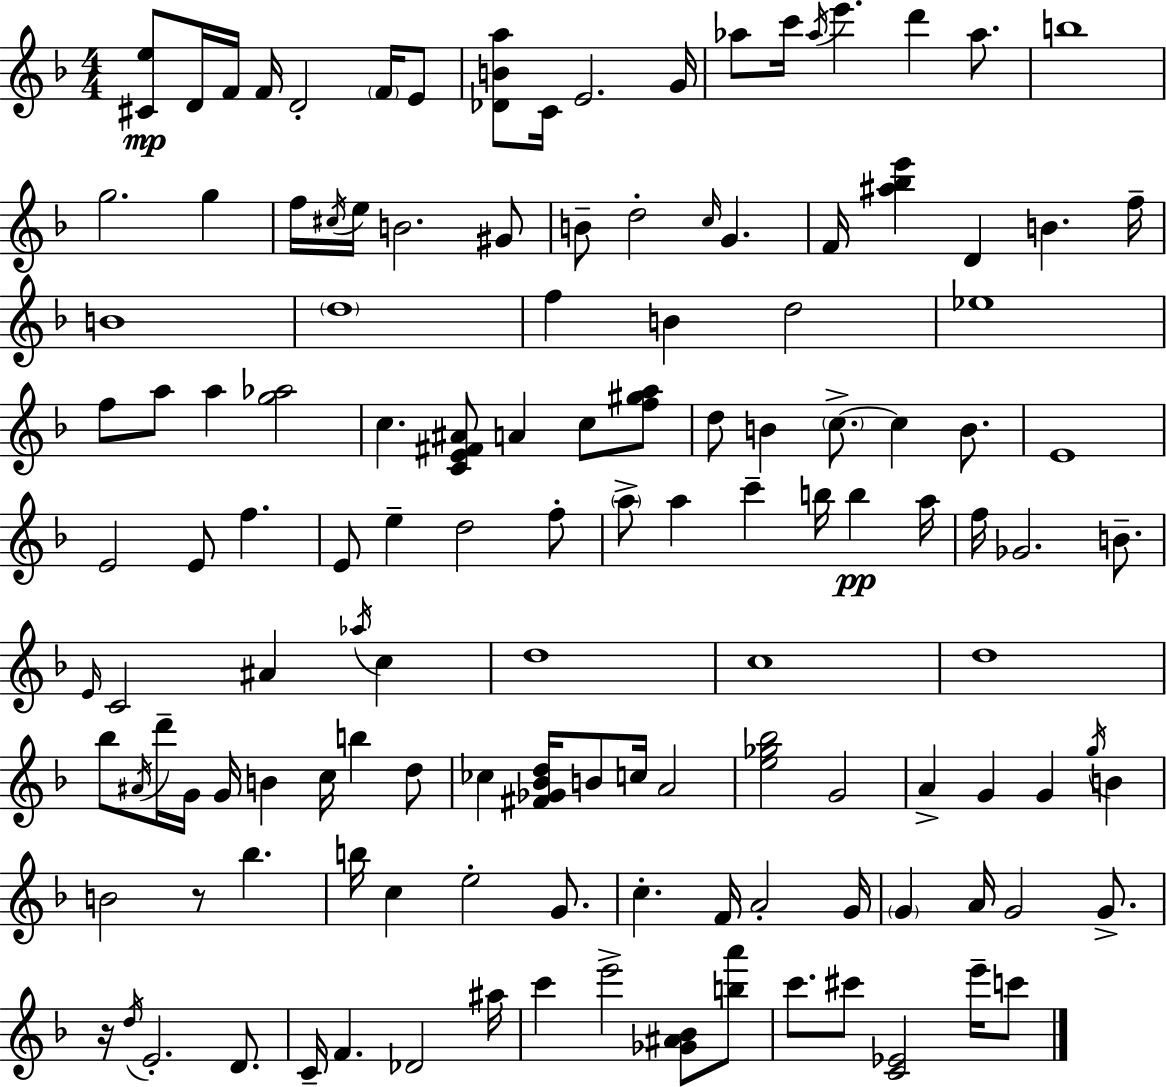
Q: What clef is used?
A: treble